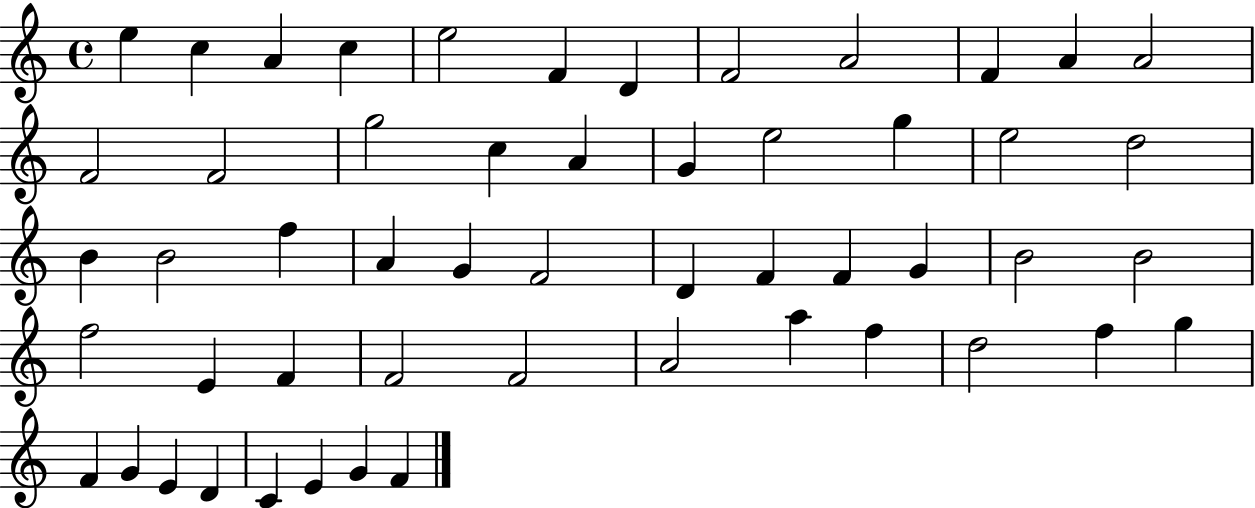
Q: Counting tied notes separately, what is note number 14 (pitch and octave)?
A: F4